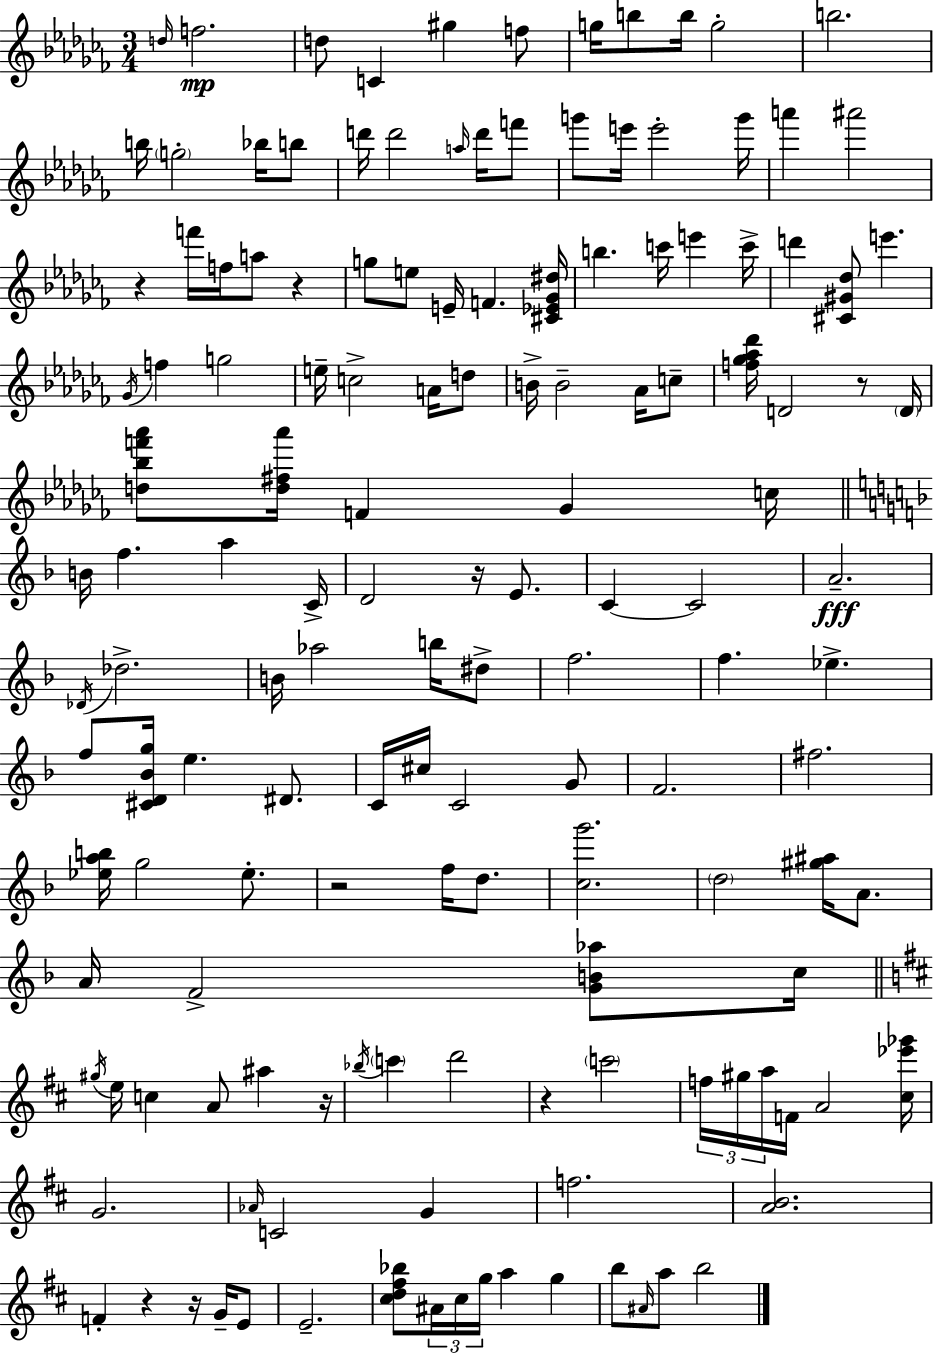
{
  \clef treble
  \numericTimeSignature
  \time 3/4
  \key aes \minor
  \grace { d''16 }\mp f''2. | d''8 c'4 gis''4 f''8 | g''16 b''8 b''16 g''2-. | b''2. | \break b''16 \parenthesize g''2-. bes''16 b''8 | d'''16 d'''2 \grace { a''16 } d'''16 f'''8 | g'''8 e'''16 e'''2-. g'''16 | a'''4 ais'''2 | \break r4 f'''16 f''16 a''8 r4 | g''8 e''8 e'16-- f'4. <cis' ees' ges' dis''>16 | b''4. c'''16 e'''4 c'''16-> | d'''4 <cis' gis' des''>8 e'''4. | \break \acciaccatura { ges'16 } f''4 g''2 | e''16-- c''2-> a'16 d''8 | b'16-> b'2-- aes'16 c''8-- | <f'' ges'' aes'' des'''>16 d'2 r8 \parenthesize d'16 | \break <d'' bes'' f''' aes'''>8 <d'' fis'' aes'''>16 f'4 ges'4 c''16 | \bar "||" \break \key f \major b'16 f''4. a''4 c'16-> | d'2 r16 e'8. | c'4~ c'2 | a'2.--\fff | \break \acciaccatura { des'16 } des''2.-> | b'16 aes''2 b''16 dis''8-> | f''2. | f''4. ees''4.-> | \break f''8 <cis' d' bes' g''>16 e''4. dis'8. | c'16 cis''16 c'2 g'8 | f'2. | fis''2. | \break <ees'' a'' b''>16 g''2 ees''8.-. | r2 f''16 d''8. | <c'' g'''>2. | \parenthesize d''2 <gis'' ais''>16 a'8. | \break a'16 f'2-> <g' b' aes''>8 c''16 | \bar "||" \break \key d \major \acciaccatura { gis''16 } e''16 c''4 a'8 ais''4 r16 | \acciaccatura { bes''16 } \parenthesize c'''4 d'''2 | r4 \parenthesize c'''2 | \tuplet 3/2 { f''16 gis''16 a''16 } f'16 a'2 <cis'' ees''' ges'''>16 | \break g'2. | \grace { aes'16 } c'2 g'4 | f''2. | <a' b'>2. | \break f'4-. r4 r16 g'16-- e'8 | e'2.-- | <cis'' d'' fis'' bes''>8 \tuplet 3/2 { ais'16 cis''16 g''16 } a''4 g''4 | b''8 \grace { ais'16 } a''8 b''2 | \break \bar "|."
}